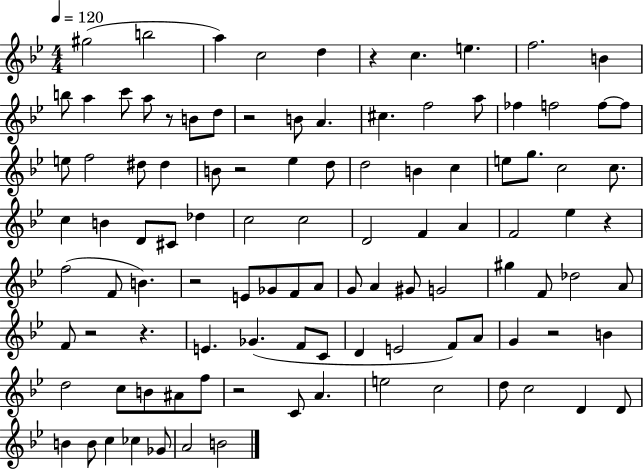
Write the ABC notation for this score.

X:1
T:
M:4/4
L:1/8
Q:1/4=120
K:Bb
(^g4 =b4 | a2) c4 d2 | z2 c3 =e3 | f6 =B2 |
=b a2 c' a z =B d | z4 =B A3 | ^c3 f4 a | _f2 =f4 =f- =f |
=e f4 ^d ^d2 | =B z4 e2 d | d4 =B2 c2 | =e g3/2 c4 c3/2 |
c2 =B2 D ^C _d2 | c4 c4 | D4 F2 A2 | F4 e2 z2 |
(f4 F =B3) | z4 =E _G F A | G A2 ^G =G4 | ^g2 F _d4 A |
F z4 z3 | =E3 (_G3 F C | D2 =E4 F) A | G2 z4 =B2 |
d4 c =B ^A f | z4 C A3 | =e4 c4 | d c4 D2 D |
=B2 =B c2 _c2 _G | A4 =B4 |]